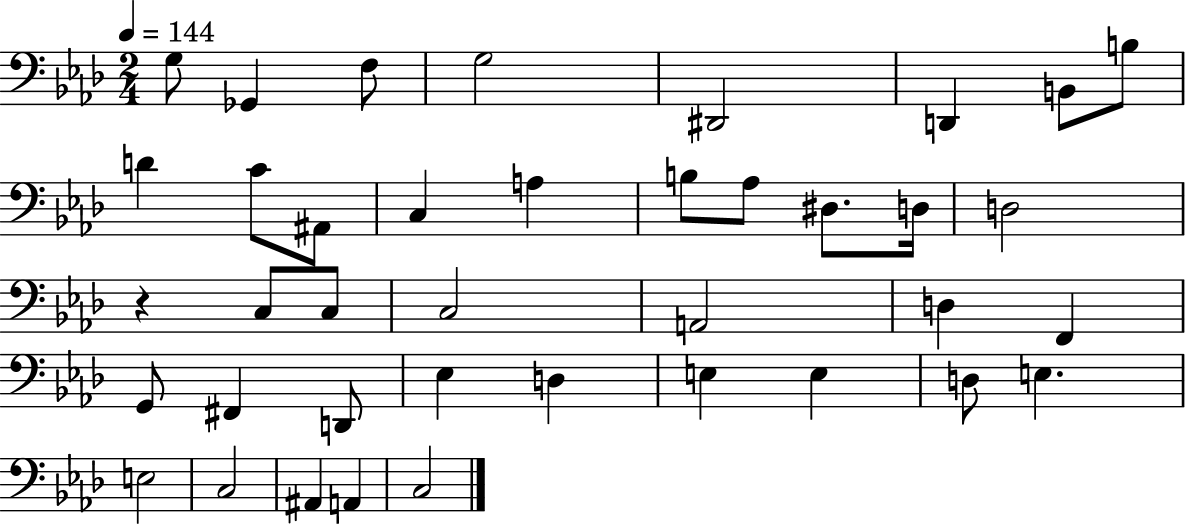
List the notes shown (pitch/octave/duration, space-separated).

G3/e Gb2/q F3/e G3/h D#2/h D2/q B2/e B3/e D4/q C4/e A#2/e C3/q A3/q B3/e Ab3/e D#3/e. D3/s D3/h R/q C3/e C3/e C3/h A2/h D3/q F2/q G2/e F#2/q D2/e Eb3/q D3/q E3/q E3/q D3/e E3/q. E3/h C3/h A#2/q A2/q C3/h